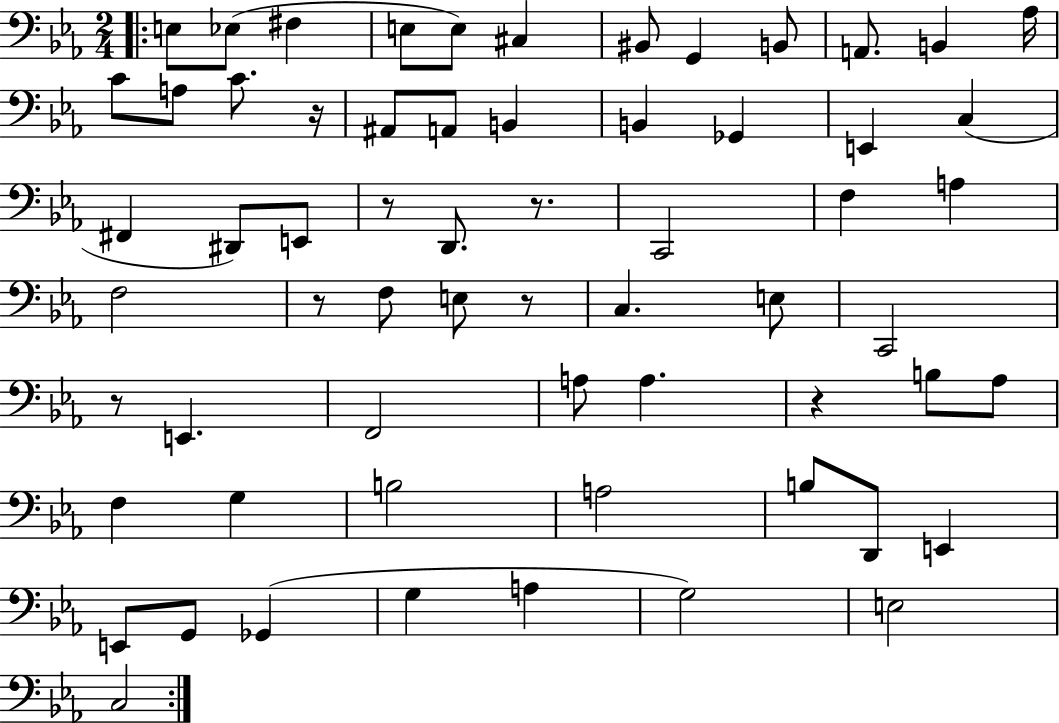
E3/e Eb3/e F#3/q E3/e E3/e C#3/q B#2/e G2/q B2/e A2/e. B2/q Ab3/s C4/e A3/e C4/e. R/s A#2/e A2/e B2/q B2/q Gb2/q E2/q C3/q F#2/q D#2/e E2/e R/e D2/e. R/e. C2/h F3/q A3/q F3/h R/e F3/e E3/e R/e C3/q. E3/e C2/h R/e E2/q. F2/h A3/e A3/q. R/q B3/e Ab3/e F3/q G3/q B3/h A3/h B3/e D2/e E2/q E2/e G2/e Gb2/q G3/q A3/q G3/h E3/h C3/h